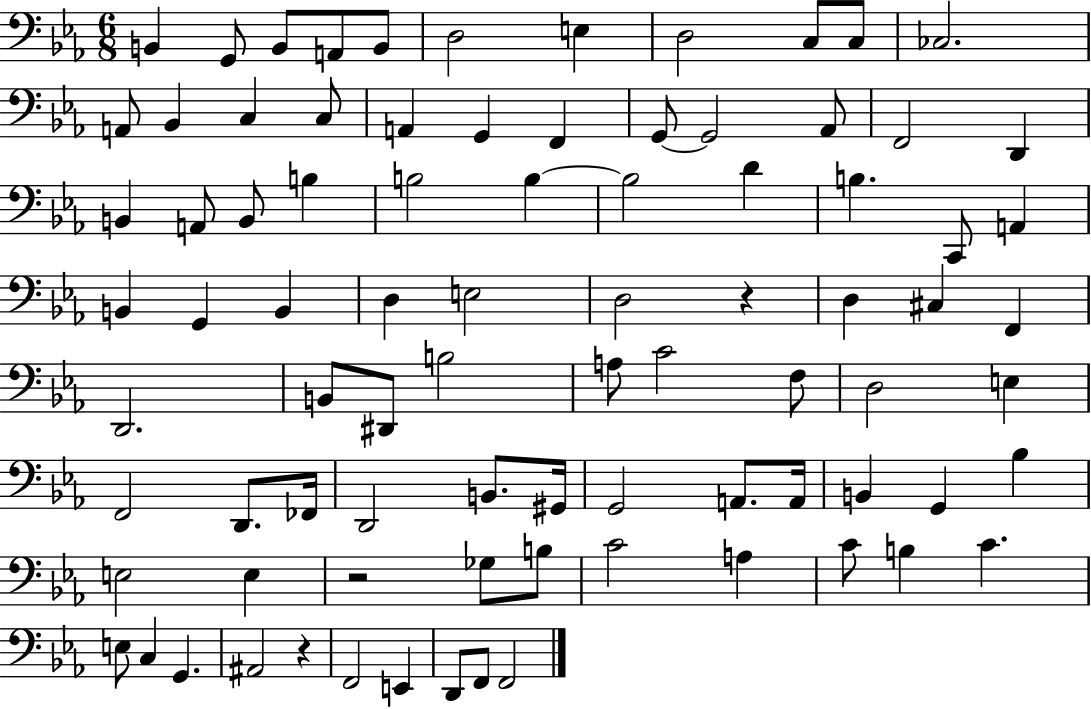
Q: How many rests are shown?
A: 3